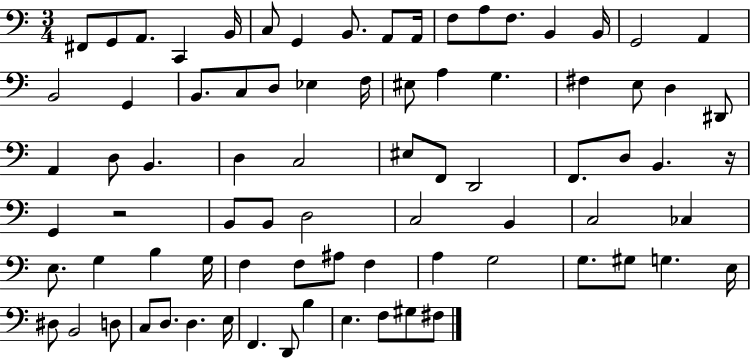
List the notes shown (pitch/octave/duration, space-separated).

F#2/e G2/e A2/e. C2/q B2/s C3/e G2/q B2/e. A2/e A2/s F3/e A3/e F3/e. B2/q B2/s G2/h A2/q B2/h G2/q B2/e. C3/e D3/e Eb3/q F3/s E#3/e A3/q G3/q. F#3/q E3/e D3/q D#2/e A2/q D3/e B2/q. D3/q C3/h E#3/e F2/e D2/h F2/e. D3/e B2/q. R/s G2/q R/h B2/e B2/e D3/h C3/h B2/q C3/h Cb3/q E3/e. G3/q B3/q G3/s F3/q F3/e A#3/e F3/q A3/q G3/h G3/e. G#3/e G3/q. E3/s D#3/e B2/h D3/e C3/e D3/e. D3/q. E3/s F2/q. D2/e B3/q E3/q. F3/e G#3/e F#3/e